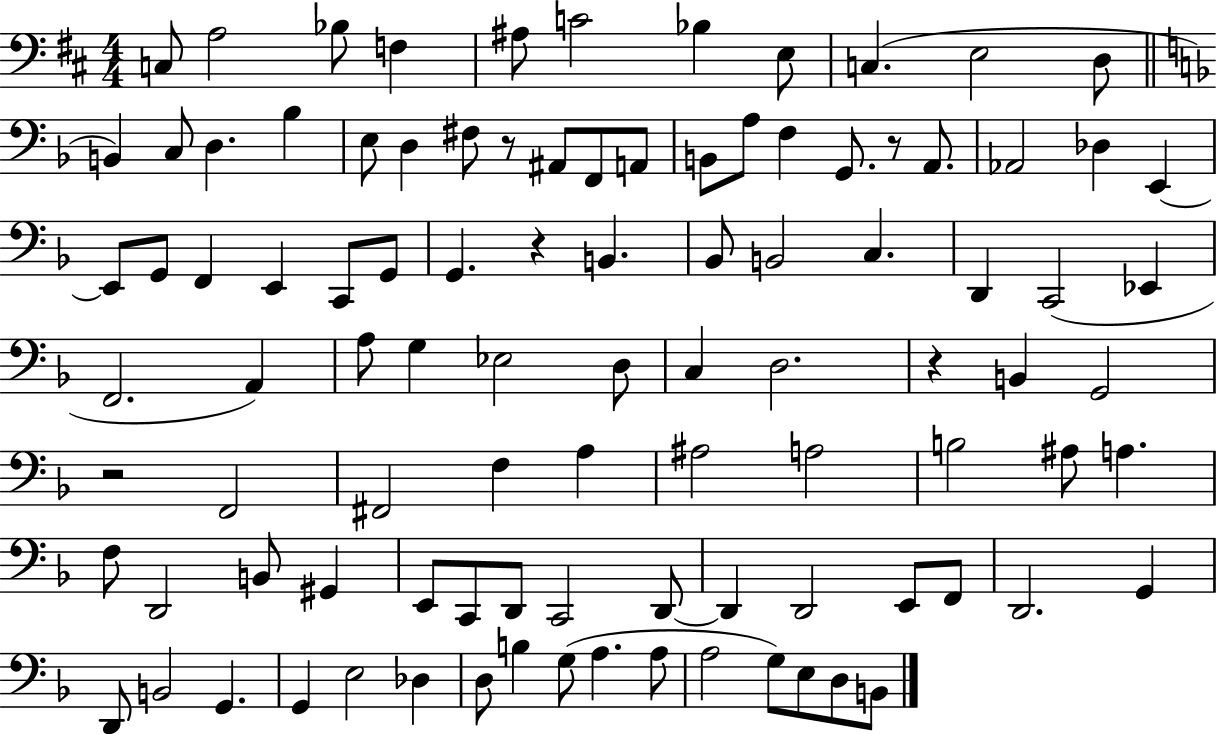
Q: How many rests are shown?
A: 5